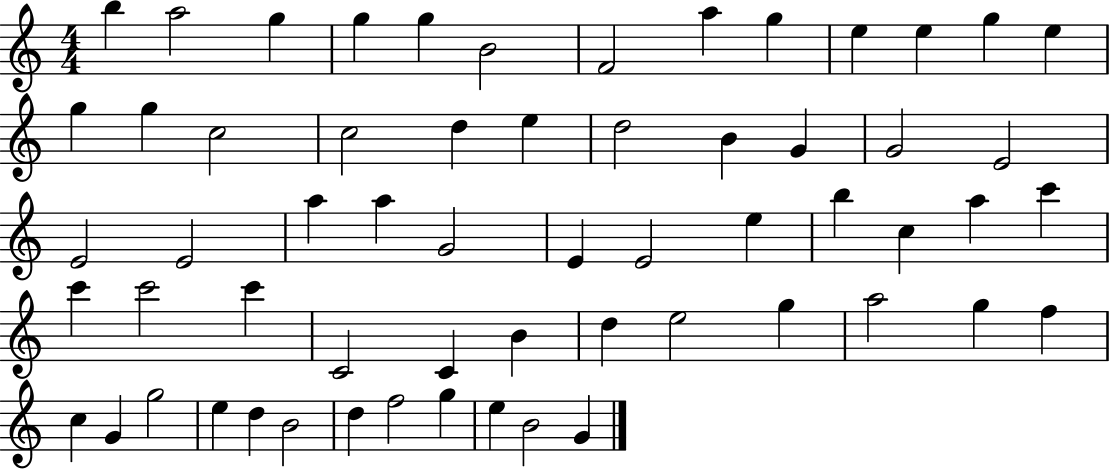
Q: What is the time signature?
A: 4/4